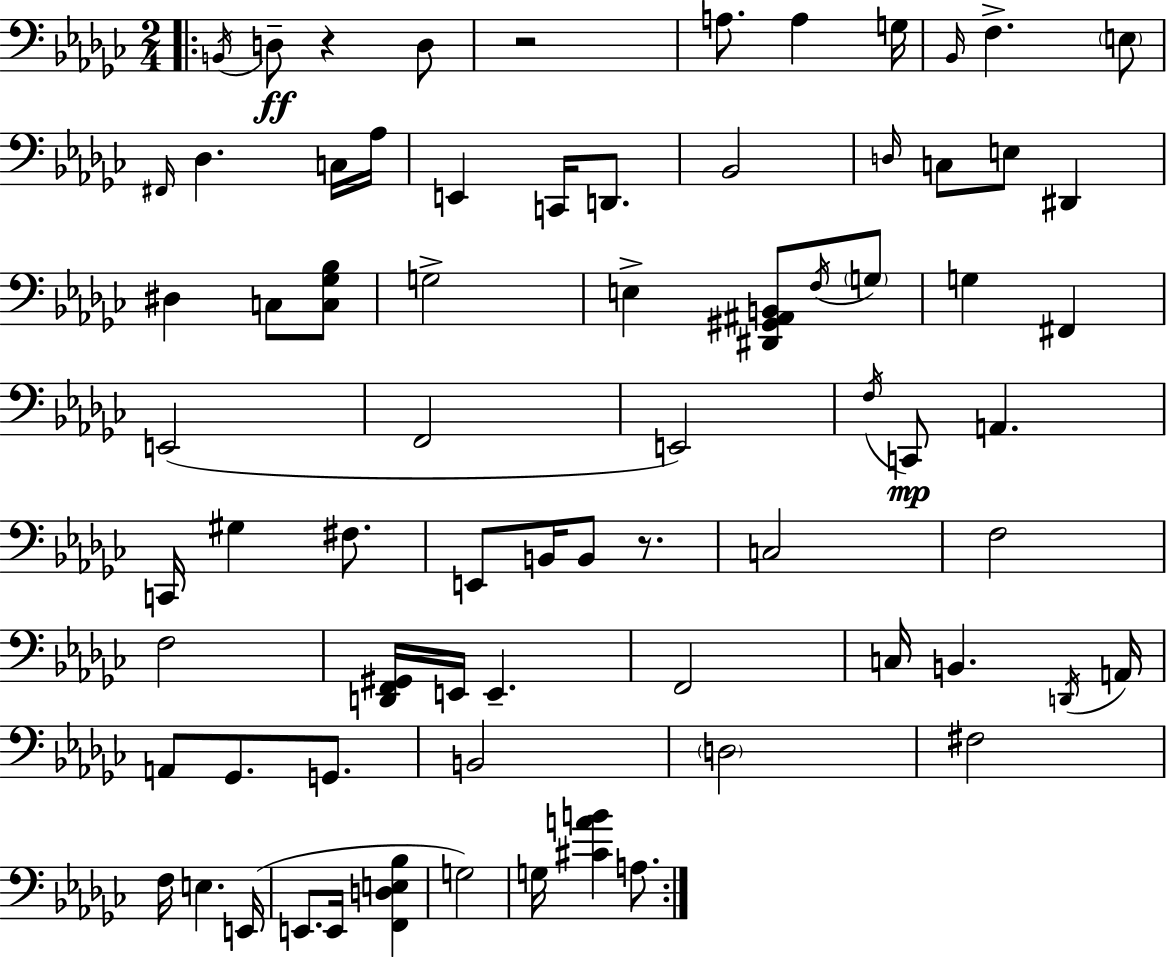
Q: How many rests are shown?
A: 3